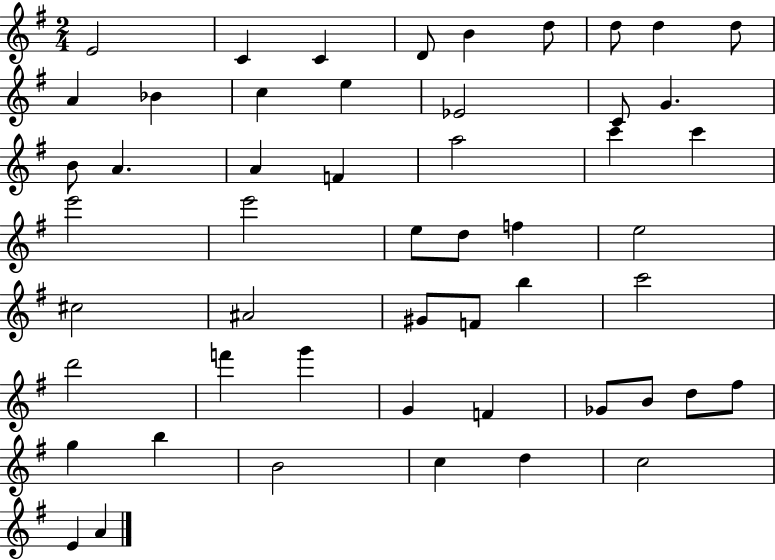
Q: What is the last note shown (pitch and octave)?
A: A4